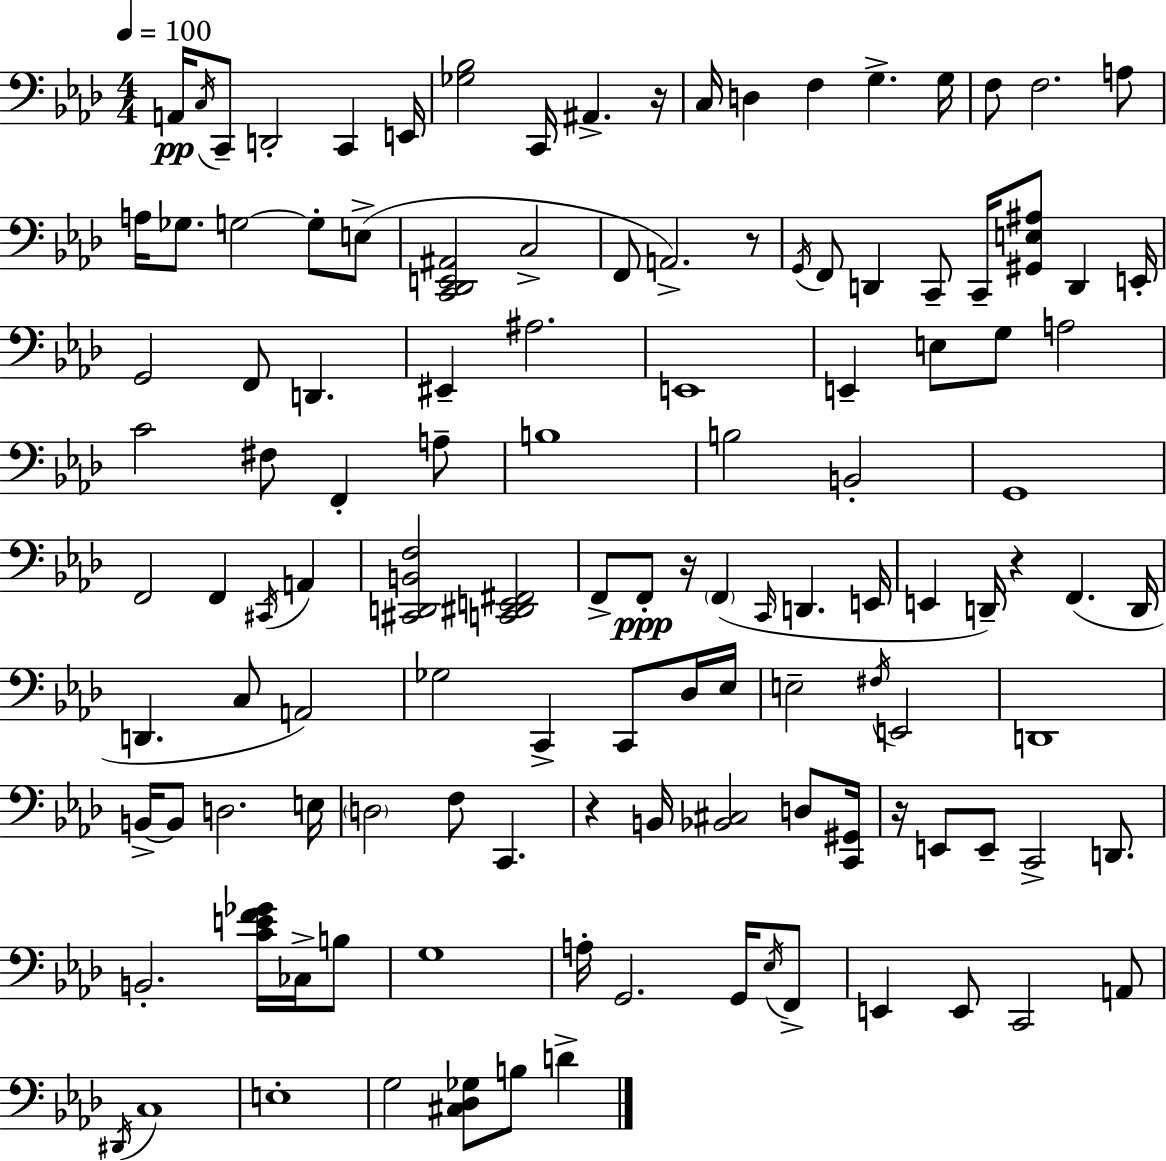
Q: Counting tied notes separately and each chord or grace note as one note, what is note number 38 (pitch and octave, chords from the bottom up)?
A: E#2